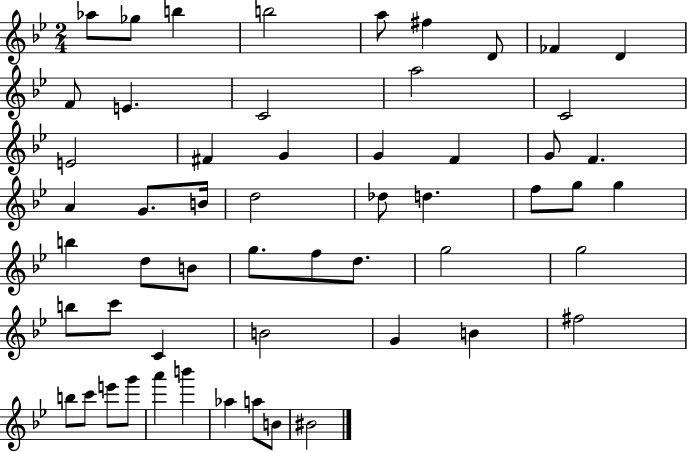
Ab5/e Gb5/e B5/q B5/h A5/e F#5/q D4/e Fb4/q D4/q F4/e E4/q. C4/h A5/h C4/h E4/h F#4/q G4/q G4/q F4/q G4/e F4/q. A4/q G4/e. B4/s D5/h Db5/e D5/q. F5/e G5/e G5/q B5/q D5/e B4/e G5/e. F5/e D5/e. G5/h G5/h B5/e C6/e C4/q B4/h G4/q B4/q F#5/h B5/e C6/e E6/e G6/e A6/q B6/q Ab5/q A5/e B4/e B#4/h